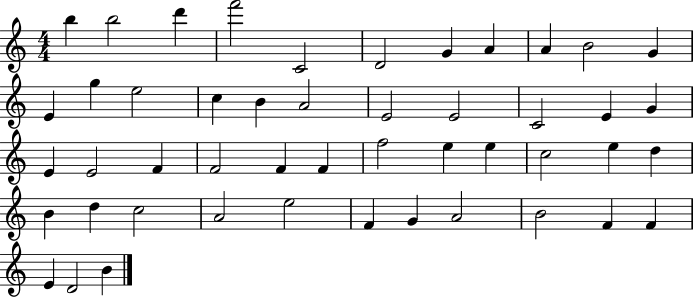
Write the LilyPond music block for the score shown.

{
  \clef treble
  \numericTimeSignature
  \time 4/4
  \key c \major
  b''4 b''2 d'''4 | f'''2 c'2 | d'2 g'4 a'4 | a'4 b'2 g'4 | \break e'4 g''4 e''2 | c''4 b'4 a'2 | e'2 e'2 | c'2 e'4 g'4 | \break e'4 e'2 f'4 | f'2 f'4 f'4 | f''2 e''4 e''4 | c''2 e''4 d''4 | \break b'4 d''4 c''2 | a'2 e''2 | f'4 g'4 a'2 | b'2 f'4 f'4 | \break e'4 d'2 b'4 | \bar "|."
}